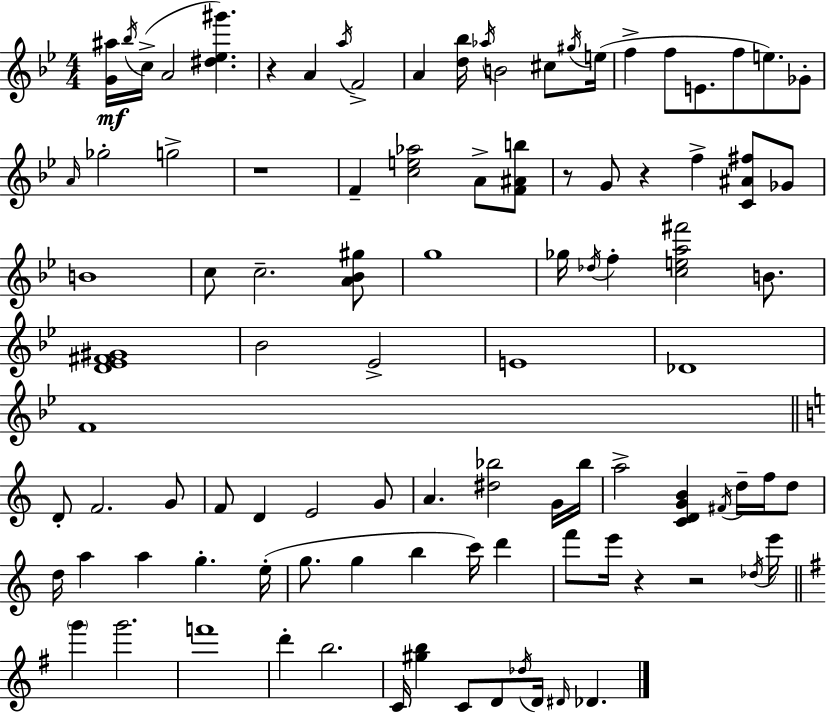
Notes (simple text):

[G4,A#5]/s {Bb5/s} C5/s A4/h [D#5,Eb5,G#6]/q. R/q A4/q {A5/s} F4/h A4/q [D5,Bb5]/s {Ab5/s} B4/h C#5/e {G#5/s} E5/s F5/q F5/e E4/e. F5/e E5/e. Gb4/e {A4/s} Gb5/h G5/h R/w F4/q [C5,E5,Ab5]/h A4/e [F4,A#4,B5]/e R/e G4/e R/q F5/q [C4,A#4,F#5]/e Gb4/e B4/w C5/e C5/h. [A4,Bb4,G#5]/e G5/w Gb5/s {Db5/s} F5/q [C5,E5,A5,F#6]/h B4/e. [D4,Eb4,F#4,G#4]/w Bb4/h Eb4/h E4/w Db4/w F4/w D4/e F4/h. G4/e F4/e D4/q E4/h G4/e A4/q. [D#5,Bb5]/h G4/s Bb5/s A5/h [C4,D4,G4,B4]/q {F#4/s} D5/s F5/s D5/e D5/s A5/q A5/q G5/q. E5/s G5/e. G5/q B5/q C6/s D6/q F6/e E6/s R/q R/h {Db5/s} E6/s G6/q G6/h. F6/w D6/q B5/h. C4/s [G#5,B5]/q C4/e D4/e {Db5/s} D4/s {D#4/s} Db4/q.